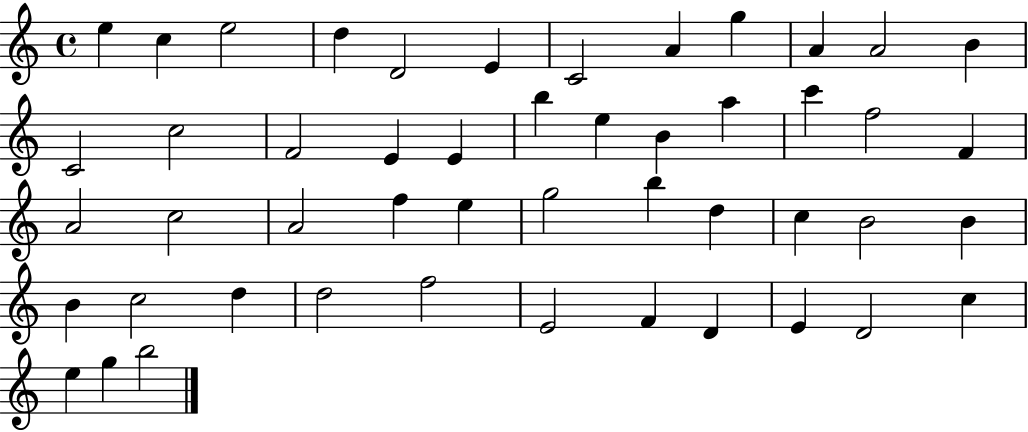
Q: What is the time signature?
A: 4/4